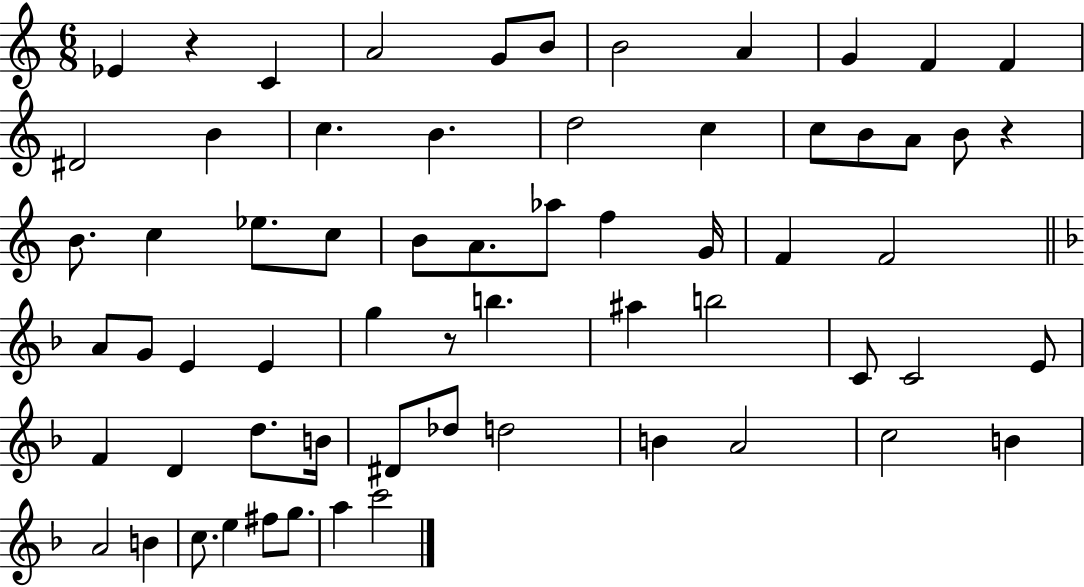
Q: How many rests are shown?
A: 3